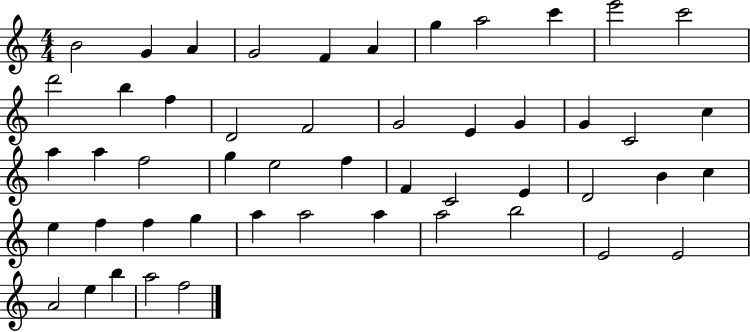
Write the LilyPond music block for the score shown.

{
  \clef treble
  \numericTimeSignature
  \time 4/4
  \key c \major
  b'2 g'4 a'4 | g'2 f'4 a'4 | g''4 a''2 c'''4 | e'''2 c'''2 | \break d'''2 b''4 f''4 | d'2 f'2 | g'2 e'4 g'4 | g'4 c'2 c''4 | \break a''4 a''4 f''2 | g''4 e''2 f''4 | f'4 c'2 e'4 | d'2 b'4 c''4 | \break e''4 f''4 f''4 g''4 | a''4 a''2 a''4 | a''2 b''2 | e'2 e'2 | \break a'2 e''4 b''4 | a''2 f''2 | \bar "|."
}